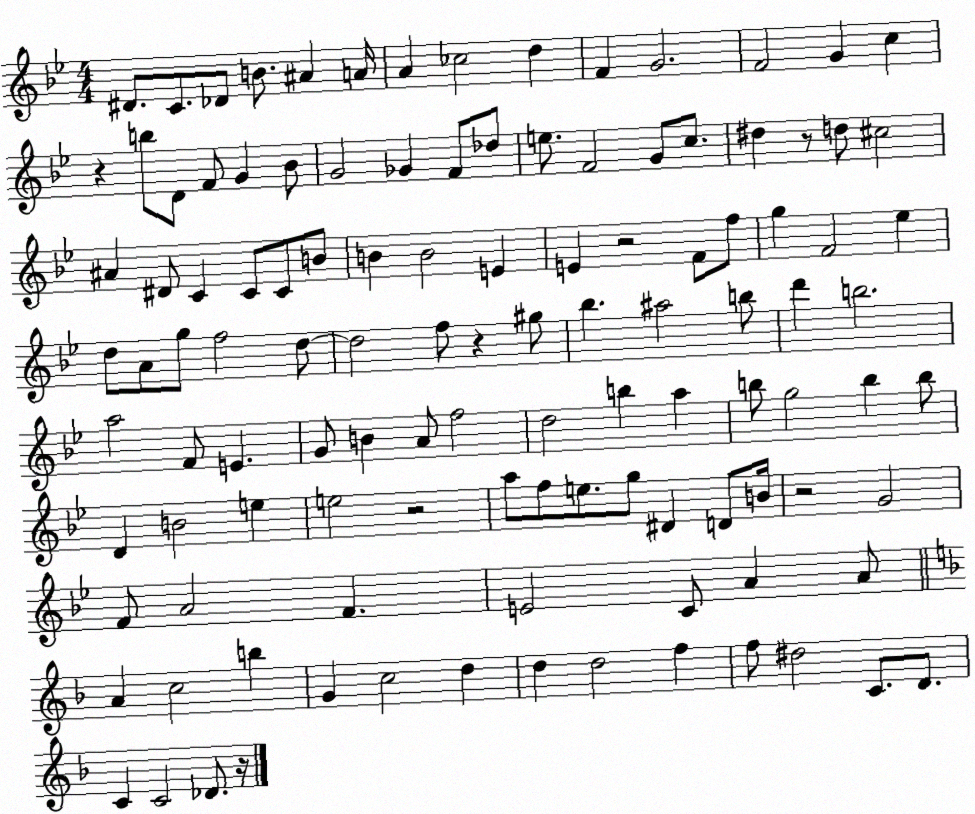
X:1
T:
M:4/4
L:1/8
K:Bb
^D3/2 C3/2 _D =B3/2 ^A2 =A/2 | A2 _c4 d2 | F2 G6 | F4 G2 c2 |
z2 =b D F G2 _B | G4 _G2 F _d | =e3/2 F4 G c3/2 | ^d2 z =d ^c4 |
^A2 ^D C2 C C =B | =B2 =B4 =E2 | =E2 z4 F f | g2 F4 e2 |
d A g f4 d- | d4 f z2 ^g | b3 ^a4 =b | d'2 =b6 |
a4 F =E3 | G =B2 A f4 | d4 =b2 a2 | =b g4 =b2 =b |
D2 =B4 =e2 | =e4 z4 | a f =e3/2 g ^D2 =D =B/2 | z4 G4 |
F A4 F3 | =E4 C A2 A ||
K:F
A2 c4 =b2 | G2 c4 d2 | d2 d4 f2 | f ^d4 C3/2 =D3/2 |
C2 C4 _D3/2 z/2 |]